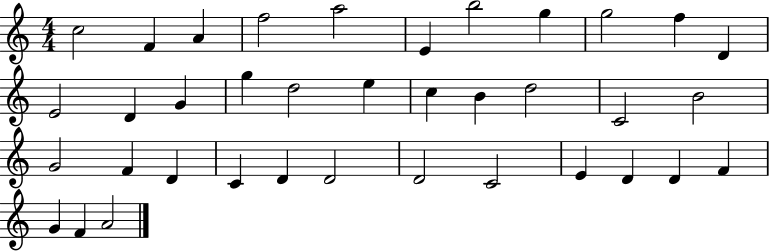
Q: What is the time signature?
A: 4/4